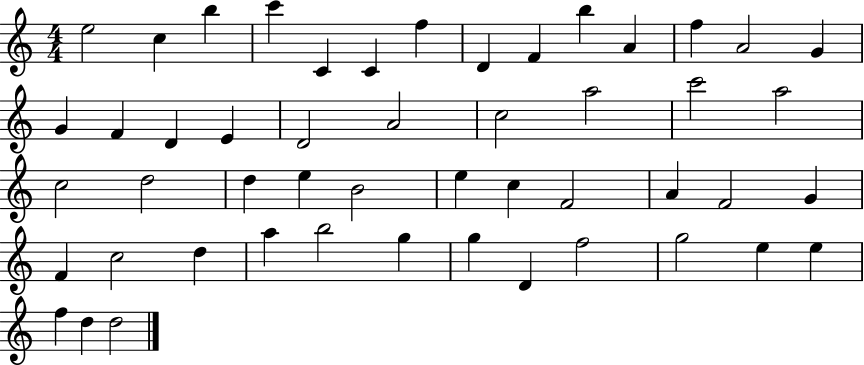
E5/h C5/q B5/q C6/q C4/q C4/q F5/q D4/q F4/q B5/q A4/q F5/q A4/h G4/q G4/q F4/q D4/q E4/q D4/h A4/h C5/h A5/h C6/h A5/h C5/h D5/h D5/q E5/q B4/h E5/q C5/q F4/h A4/q F4/h G4/q F4/q C5/h D5/q A5/q B5/h G5/q G5/q D4/q F5/h G5/h E5/q E5/q F5/q D5/q D5/h